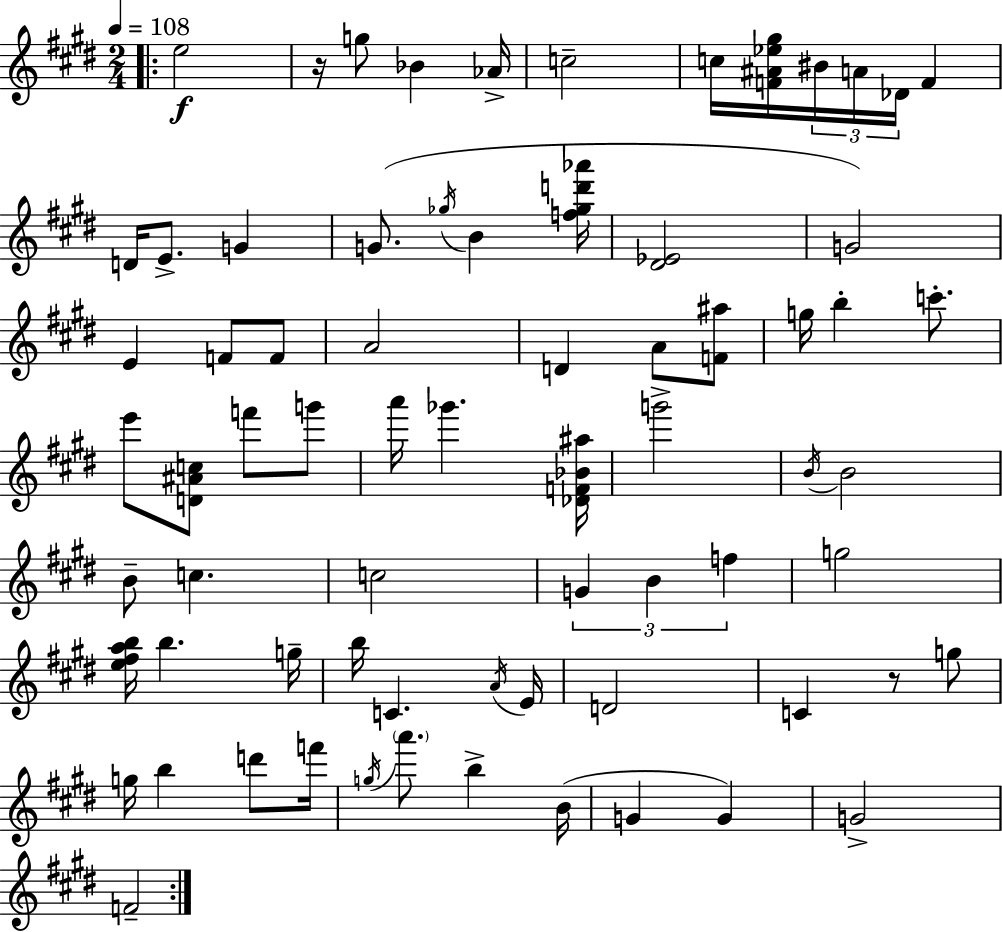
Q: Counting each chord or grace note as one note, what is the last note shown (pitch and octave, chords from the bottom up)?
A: F4